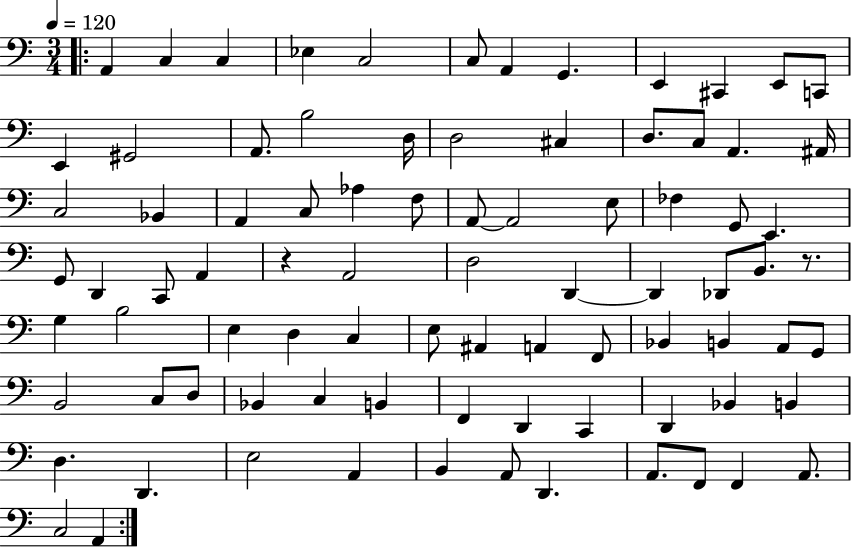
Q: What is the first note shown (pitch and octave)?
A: A2